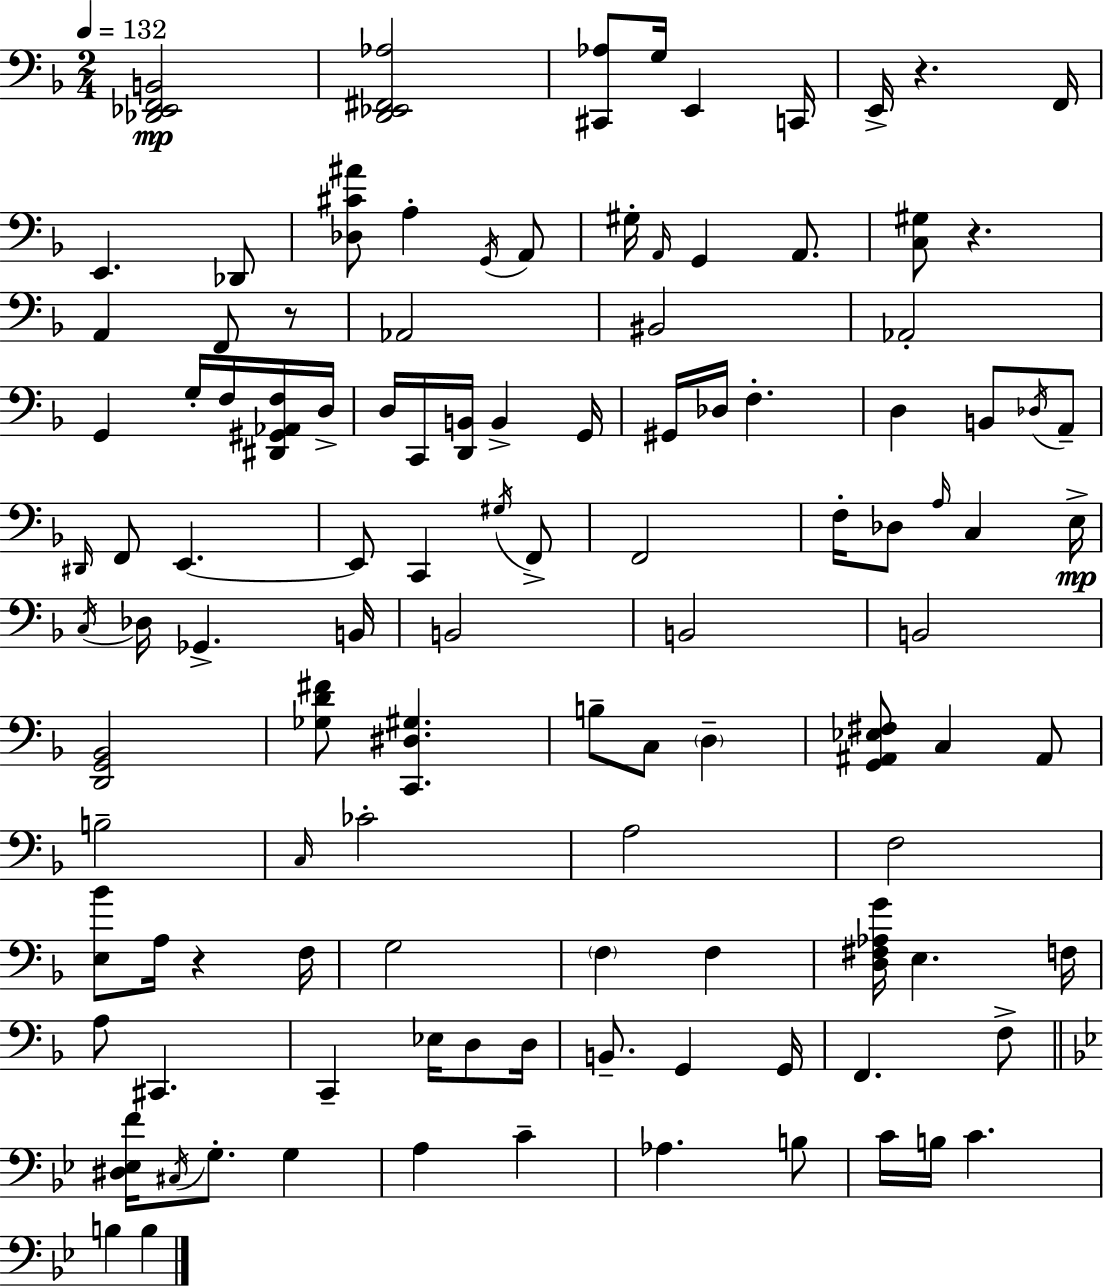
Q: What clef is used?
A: bass